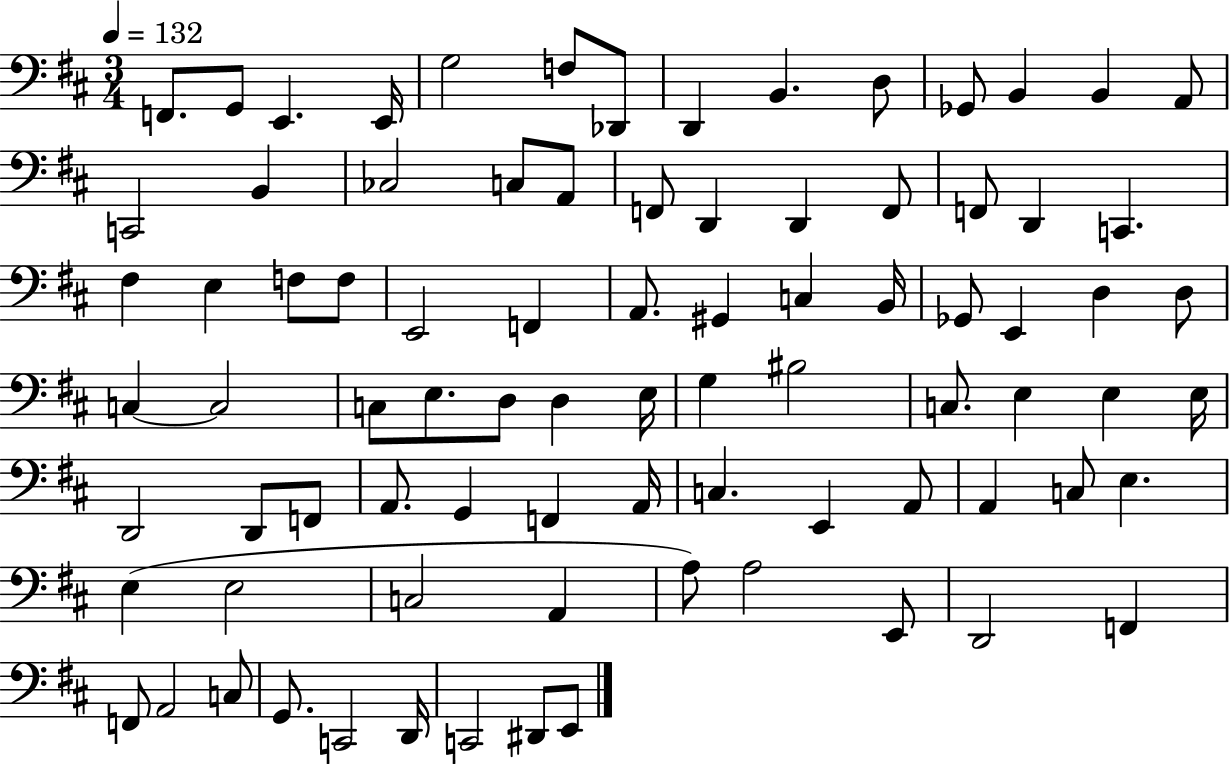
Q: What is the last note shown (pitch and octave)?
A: E2